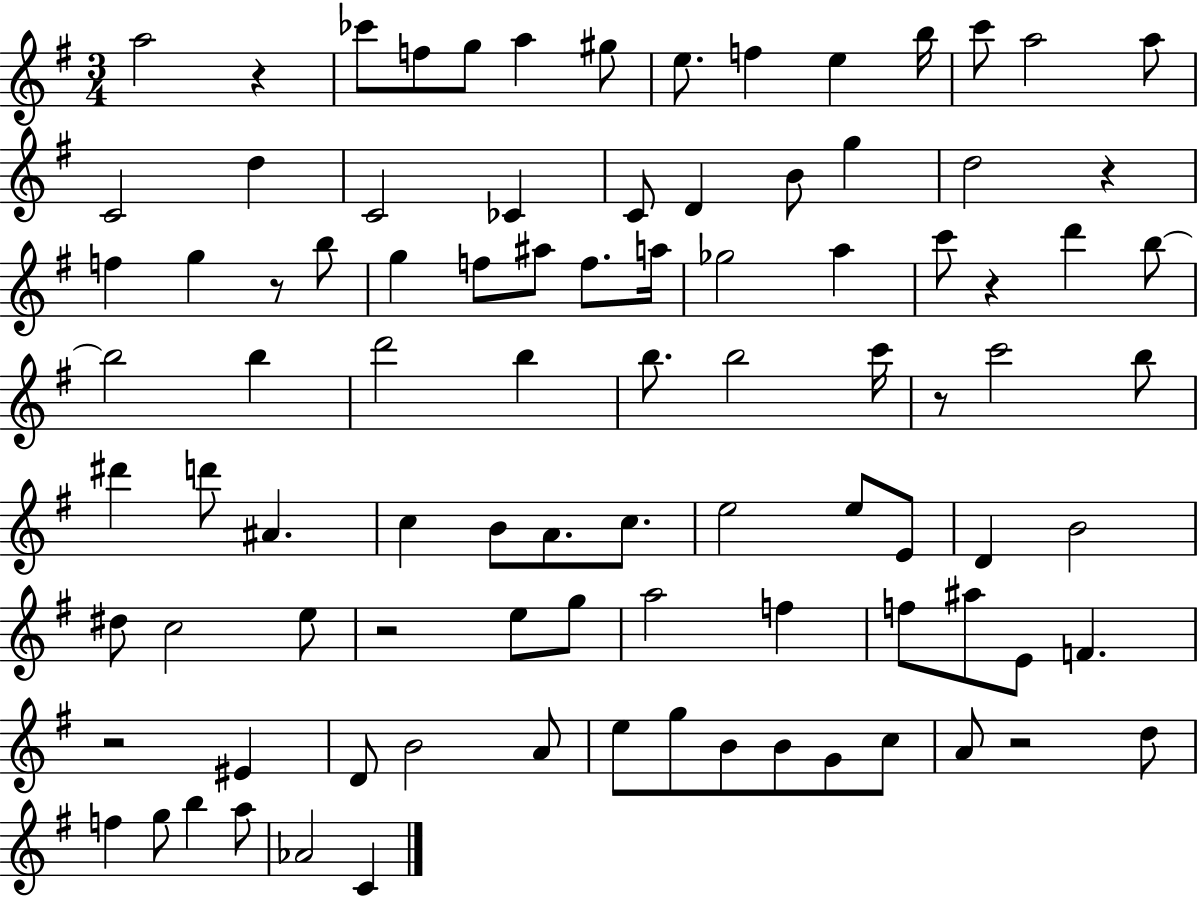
X:1
T:
M:3/4
L:1/8
K:G
a4 z2 | _c' =f g a2 ^g | e3/2 =f2 e2 b/2 | c' a4 a |
C4 d2 | C4 _C2 | C D2 B g2 | d4 z2 |
=f2 g2 z b | g2 =f ^a =f3/2 =a/2 | _g4 a2 | c' z2 d'2 b- |
b4 b2 | d'4 b2 | b3/2 b4 c'/2 | z c'4 b |
^d'2 =d' ^A3 | c2 B A3/2 c3/2 | e4 e E | D2 B4 |
^d c4 e | z4 e g | a4 =f2 | =f ^a E =F3 |
z4 ^E2 | D B4 A | e g B B G c | A z4 d |
=f2 g b2 a | _A4 C2 |]